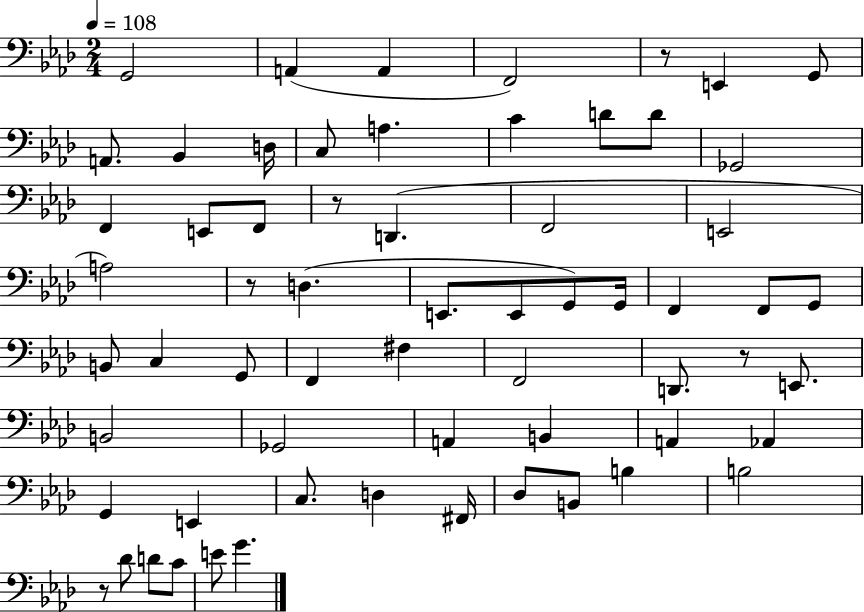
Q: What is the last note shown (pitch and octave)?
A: G4